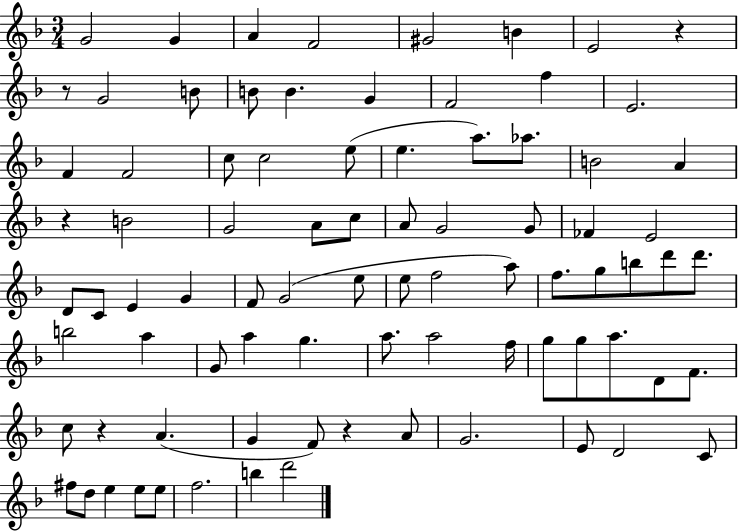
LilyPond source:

{
  \clef treble
  \numericTimeSignature
  \time 3/4
  \key f \major
  g'2 g'4 | a'4 f'2 | gis'2 b'4 | e'2 r4 | \break r8 g'2 b'8 | b'8 b'4. g'4 | f'2 f''4 | e'2. | \break f'4 f'2 | c''8 c''2 e''8( | e''4. a''8.) aes''8. | b'2 a'4 | \break r4 b'2 | g'2 a'8 c''8 | a'8 g'2 g'8 | fes'4 e'2 | \break d'8 c'8 e'4 g'4 | f'8 g'2( e''8 | e''8 f''2 a''8) | f''8. g''8 b''8 d'''8 d'''8. | \break b''2 a''4 | g'8 a''4 g''4. | a''8. a''2 f''16 | g''8 g''8 a''8. d'8 f'8. | \break c''8 r4 a'4.( | g'4 f'8) r4 a'8 | g'2. | e'8 d'2 c'8 | \break fis''8 d''8 e''4 e''8 e''8 | f''2. | b''4 d'''2 | \bar "|."
}